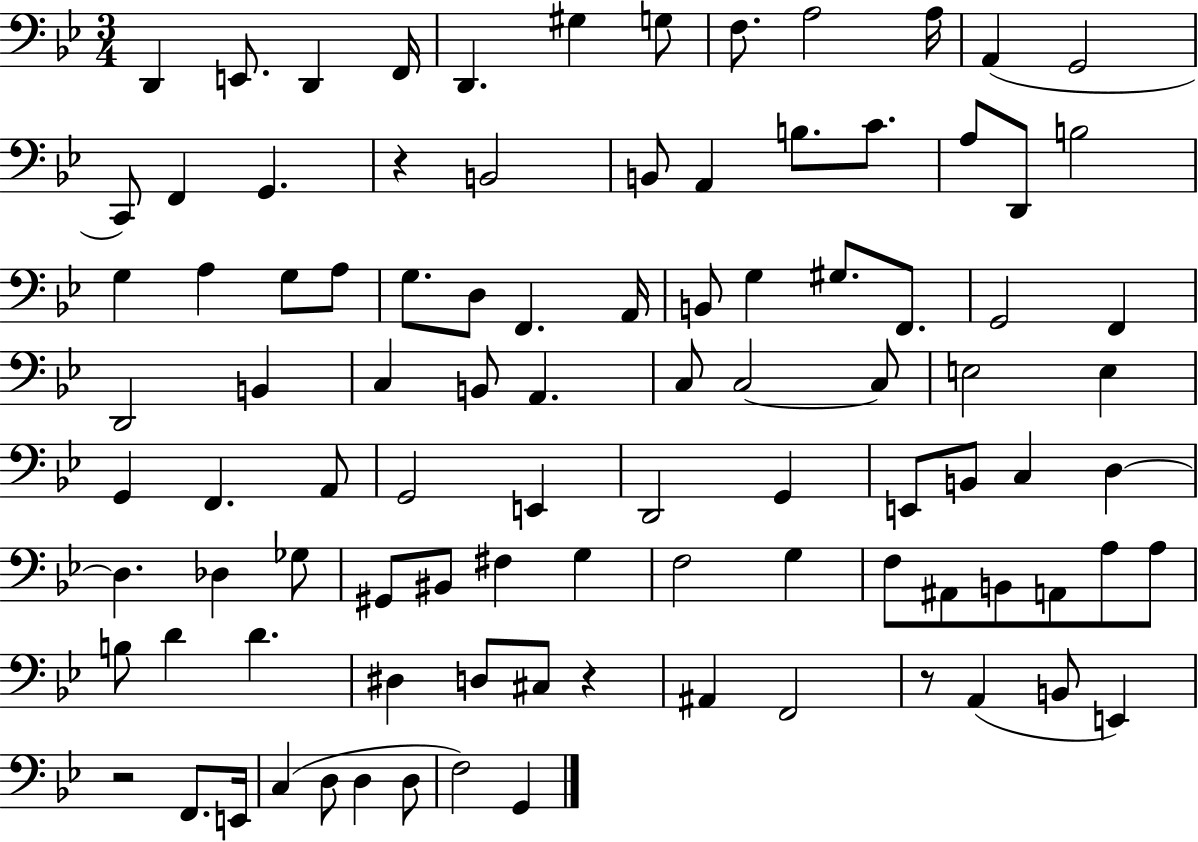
{
  \clef bass
  \numericTimeSignature
  \time 3/4
  \key bes \major
  d,4 e,8. d,4 f,16 | d,4. gis4 g8 | f8. a2 a16 | a,4( g,2 | \break c,8) f,4 g,4. | r4 b,2 | b,8 a,4 b8. c'8. | a8 d,8 b2 | \break g4 a4 g8 a8 | g8. d8 f,4. a,16 | b,8 g4 gis8. f,8. | g,2 f,4 | \break d,2 b,4 | c4 b,8 a,4. | c8 c2~ c8 | e2 e4 | \break g,4 f,4. a,8 | g,2 e,4 | d,2 g,4 | e,8 b,8 c4 d4~ | \break d4. des4 ges8 | gis,8 bis,8 fis4 g4 | f2 g4 | f8 ais,8 b,8 a,8 a8 a8 | \break b8 d'4 d'4. | dis4 d8 cis8 r4 | ais,4 f,2 | r8 a,4( b,8 e,4) | \break r2 f,8. e,16 | c4( d8 d4 d8 | f2) g,4 | \bar "|."
}